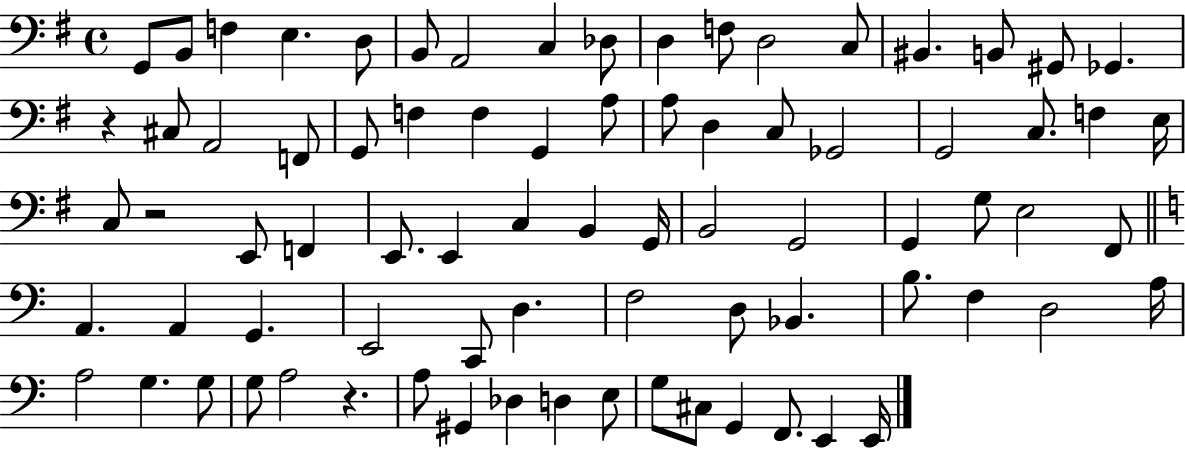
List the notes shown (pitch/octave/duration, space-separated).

G2/e B2/e F3/q E3/q. D3/e B2/e A2/h C3/q Db3/e D3/q F3/e D3/h C3/e B#2/q. B2/e G#2/e Gb2/q. R/q C#3/e A2/h F2/e G2/e F3/q F3/q G2/q A3/e A3/e D3/q C3/e Gb2/h G2/h C3/e. F3/q E3/s C3/e R/h E2/e F2/q E2/e. E2/q C3/q B2/q G2/s B2/h G2/h G2/q G3/e E3/h F#2/e A2/q. A2/q G2/q. E2/h C2/e D3/q. F3/h D3/e Bb2/q. B3/e. F3/q D3/h A3/s A3/h G3/q. G3/e G3/e A3/h R/q. A3/e G#2/q Db3/q D3/q E3/e G3/e C#3/e G2/q F2/e. E2/q E2/s